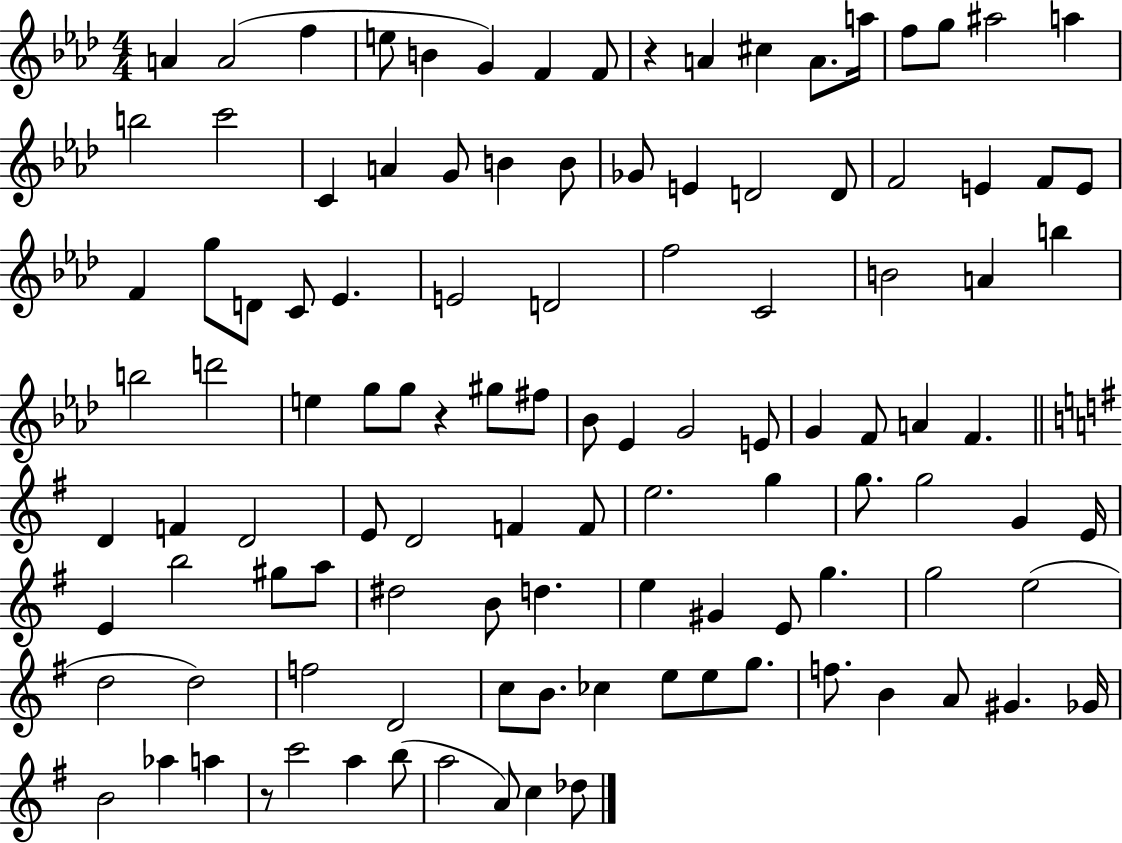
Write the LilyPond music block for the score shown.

{
  \clef treble
  \numericTimeSignature
  \time 4/4
  \key aes \major
  a'4 a'2( f''4 | e''8 b'4 g'4) f'4 f'8 | r4 a'4 cis''4 a'8. a''16 | f''8 g''8 ais''2 a''4 | \break b''2 c'''2 | c'4 a'4 g'8 b'4 b'8 | ges'8 e'4 d'2 d'8 | f'2 e'4 f'8 e'8 | \break f'4 g''8 d'8 c'8 ees'4. | e'2 d'2 | f''2 c'2 | b'2 a'4 b''4 | \break b''2 d'''2 | e''4 g''8 g''8 r4 gis''8 fis''8 | bes'8 ees'4 g'2 e'8 | g'4 f'8 a'4 f'4. | \break \bar "||" \break \key e \minor d'4 f'4 d'2 | e'8 d'2 f'4 f'8 | e''2. g''4 | g''8. g''2 g'4 e'16 | \break e'4 b''2 gis''8 a''8 | dis''2 b'8 d''4. | e''4 gis'4 e'8 g''4. | g''2 e''2( | \break d''2 d''2) | f''2 d'2 | c''8 b'8. ces''4 e''8 e''8 g''8. | f''8. b'4 a'8 gis'4. ges'16 | \break b'2 aes''4 a''4 | r8 c'''2 a''4 b''8( | a''2 a'8) c''4 des''8 | \bar "|."
}